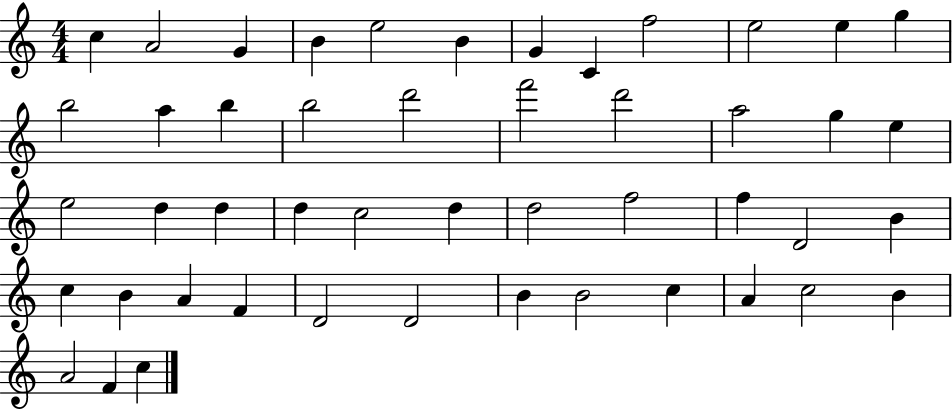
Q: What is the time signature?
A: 4/4